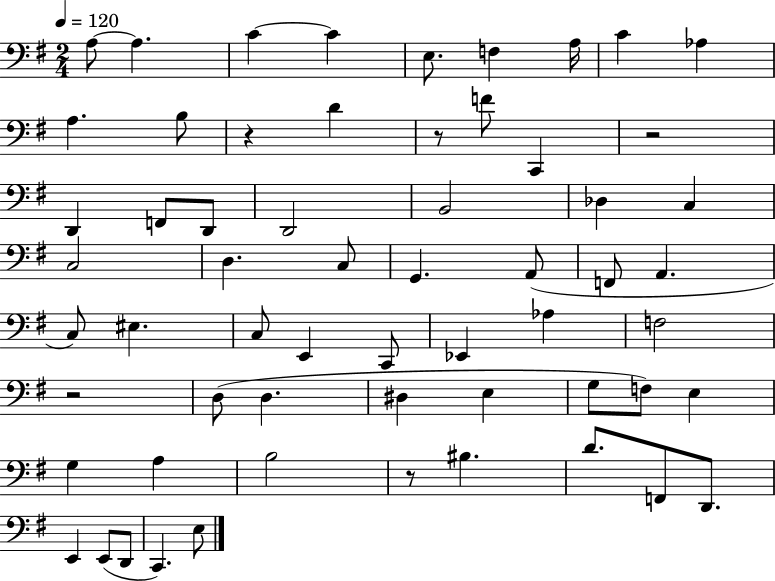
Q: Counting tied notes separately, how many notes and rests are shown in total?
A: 60